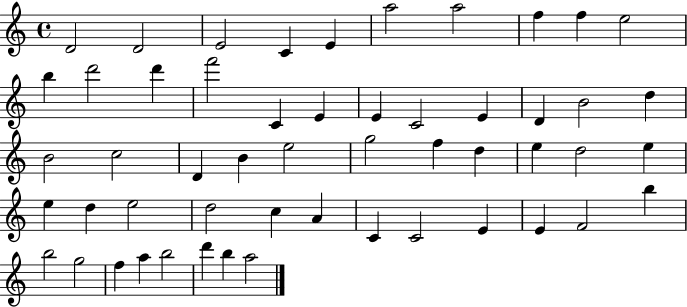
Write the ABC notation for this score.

X:1
T:
M:C
L:1/8
K:C
D4 D4 | E4 C2 E2 | a4 a4 | f2 f2 e4 |
b2 d'4 d'2 | f'4 C2 E2 | E2 C4 E2 | D2 B4 d2 |
B4 c4 | D2 B2 e4 | g4 f2 d2 | e2 d4 e2 |
e2 d2 e4 | d4 c2 A2 | C2 C4 E2 | E2 F4 b2 |
b4 g4 | f2 a2 b4 | d'2 b2 a4 |]